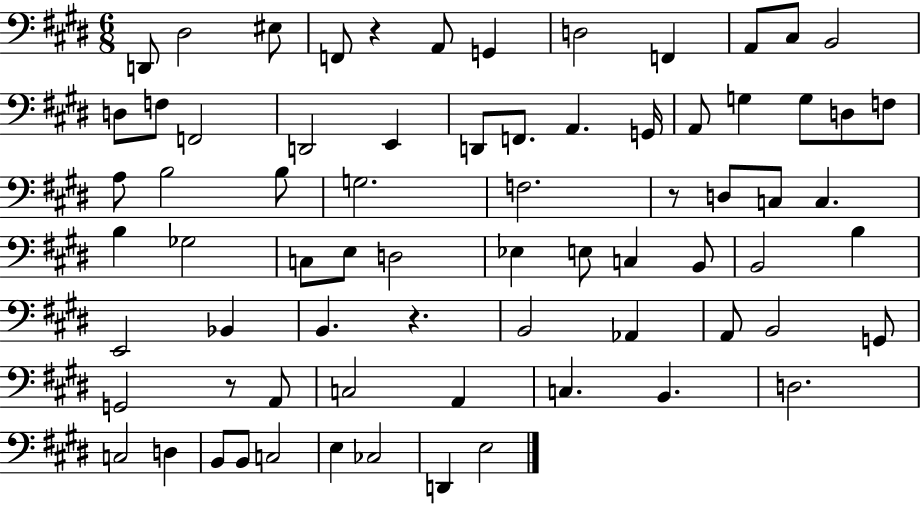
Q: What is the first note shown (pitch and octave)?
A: D2